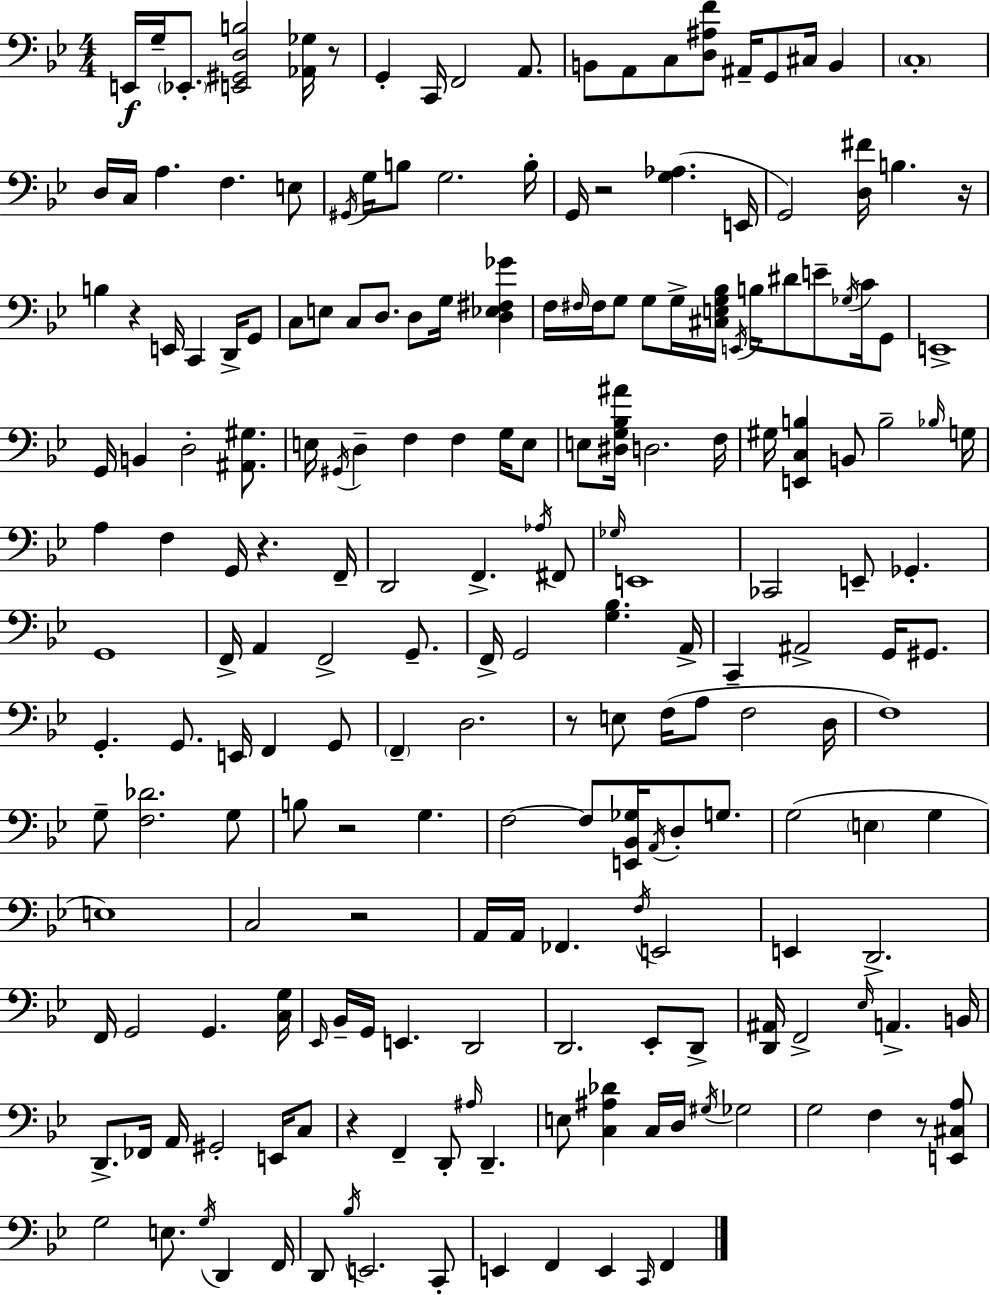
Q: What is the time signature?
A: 4/4